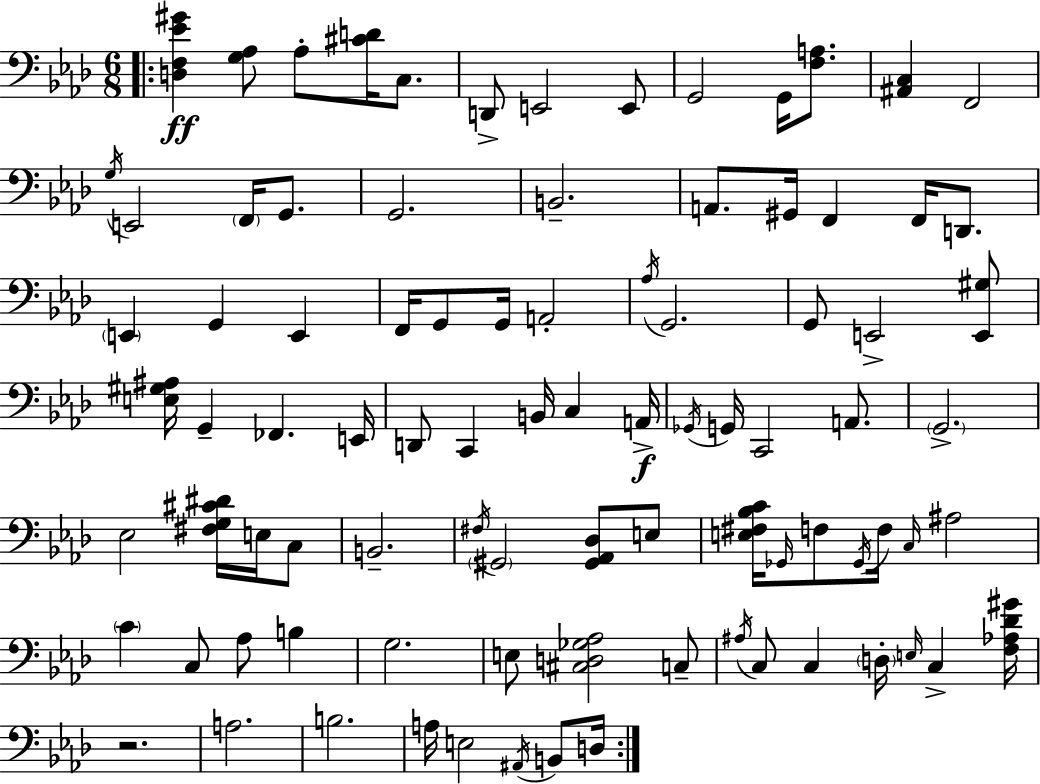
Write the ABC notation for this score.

X:1
T:
M:6/8
L:1/8
K:Fm clef=bass
|: !ff![=D,F,E^G]2 [=G,A,] .A, [^C=D]/2 =C,3/2 | !accent!=D,, =E,,4 =E,, | G,,4 G,,/2 [F,=A,]3/2 | [^A,,C,]2 F,,4 |
{/G,/2} =E,,4 F,,/2 G,,3/2 | G,,6 | !tenuto!=B,,6 | =A,,3/2 ^G,,/2 F,,2 F,,/2 =D,,3/2 |
=E,,2 G,,2 =E,,2 | F,,/2 G,, G,,/2 .=A,,4 | {/A,/2} G,,6 | G,, !accent!=E,,4 [=E,,^G,] |
[=E,^G,^A,]/2 !tenuto!=G,,2 _F,,3 =E,,/2 | =D,, C,,2 =B,,/2 C,2 !f!!accent!=A,,/2 | {/_G,,/2} =G,,/2 C,,4 =A,,3/2 | !accent!G,,6 |
E,4 [^F,G,^C^D]/2 =E,/2 =C, | !tenuto!=B,,6 | {/^F,/2} ^G,,4 [^G,,A,,D,] =E, | [=E,^F,B,C]/2 {_G,,/2} =F, {/_G,,/2} =F,/2 {C,/2} ^A,4 |
C2 C, A, =B,2 | G,6 | =E, [^C,=D,_G,A,]4 !tenuto!=C, | {/^A,/2} C, C,2 .=D,/2 {=E,/2} !accent!C,2 [F,_A,_D^G]/2 |
z6 | =A,6 | =B,6 | =A,/2 =E,4 {/^A,,/2} =B,, =D,/2 :|